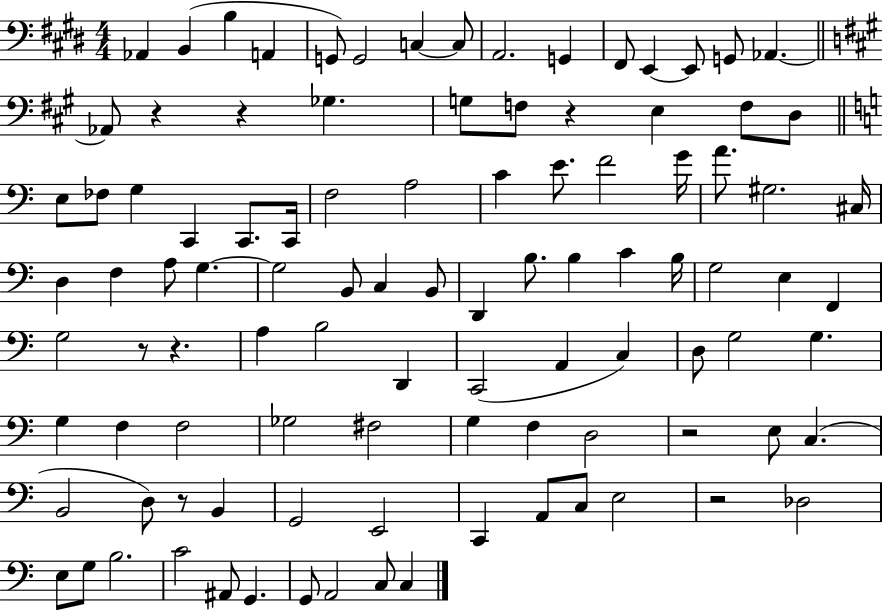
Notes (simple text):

Ab2/q B2/q B3/q A2/q G2/e G2/h C3/q C3/e A2/h. G2/q F#2/e E2/q E2/e G2/e Ab2/q. Ab2/e R/q R/q Gb3/q. G3/e F3/e R/q E3/q F3/e D3/e E3/e Fb3/e G3/q C2/q C2/e. C2/s F3/h A3/h C4/q E4/e. F4/h G4/s A4/e. G#3/h. C#3/s D3/q F3/q A3/e G3/q. G3/h B2/e C3/q B2/e D2/q B3/e. B3/q C4/q B3/s G3/h E3/q F2/q G3/h R/e R/q. A3/q B3/h D2/q C2/h A2/q C3/q D3/e G3/h G3/q. G3/q F3/q F3/h Gb3/h F#3/h G3/q F3/q D3/h R/h E3/e C3/q. B2/h D3/e R/e B2/q G2/h E2/h C2/q A2/e C3/e E3/h R/h Db3/h E3/e G3/e B3/h. C4/h A#2/e G2/q. G2/e A2/h C3/e C3/q